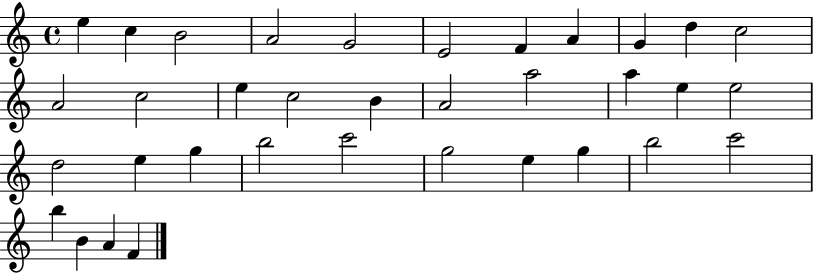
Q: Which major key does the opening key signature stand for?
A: C major